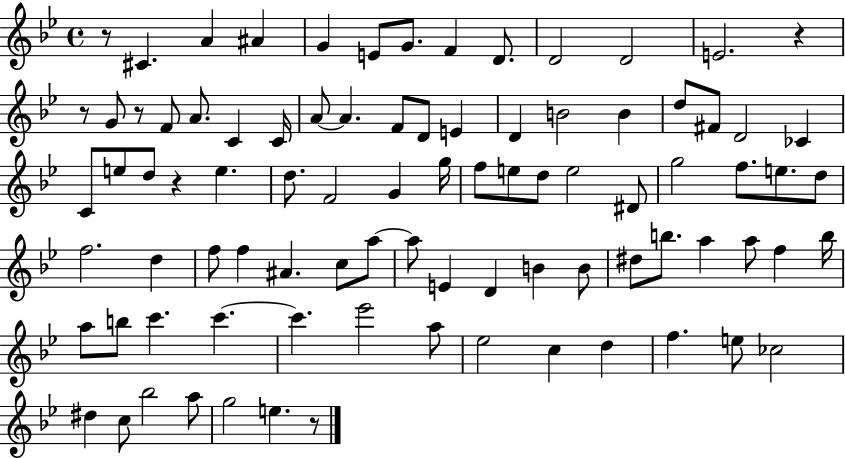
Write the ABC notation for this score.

X:1
T:
M:C
L:1/8
K:Bb
z ^C3 A2 ^A2 | G2 =E G3/2 F2 D3/2 | D4 D4 | =E6 z2 |
z G z F A3/2 C2 C/2 | A- A3 F D =E2 | D2 =B4 =B2 | d ^F D4 _C2 |
C =e d z2 =e3 | d3/2 F4 G2 g/2 | f =e d =e4 ^D | g4 f3/2 =e3/2 d |
f6 d2 | f f2 ^A3 c =a- | a =E2 D2 =B2 =B | ^d =b3/2 a2 a f2 =b/2 |
a =b c'3 c'3- | c'3 e'4 a | e4 c2 d2 | f3 =e _c4 |
^d2 c b4 a | g4 =e3 z |]